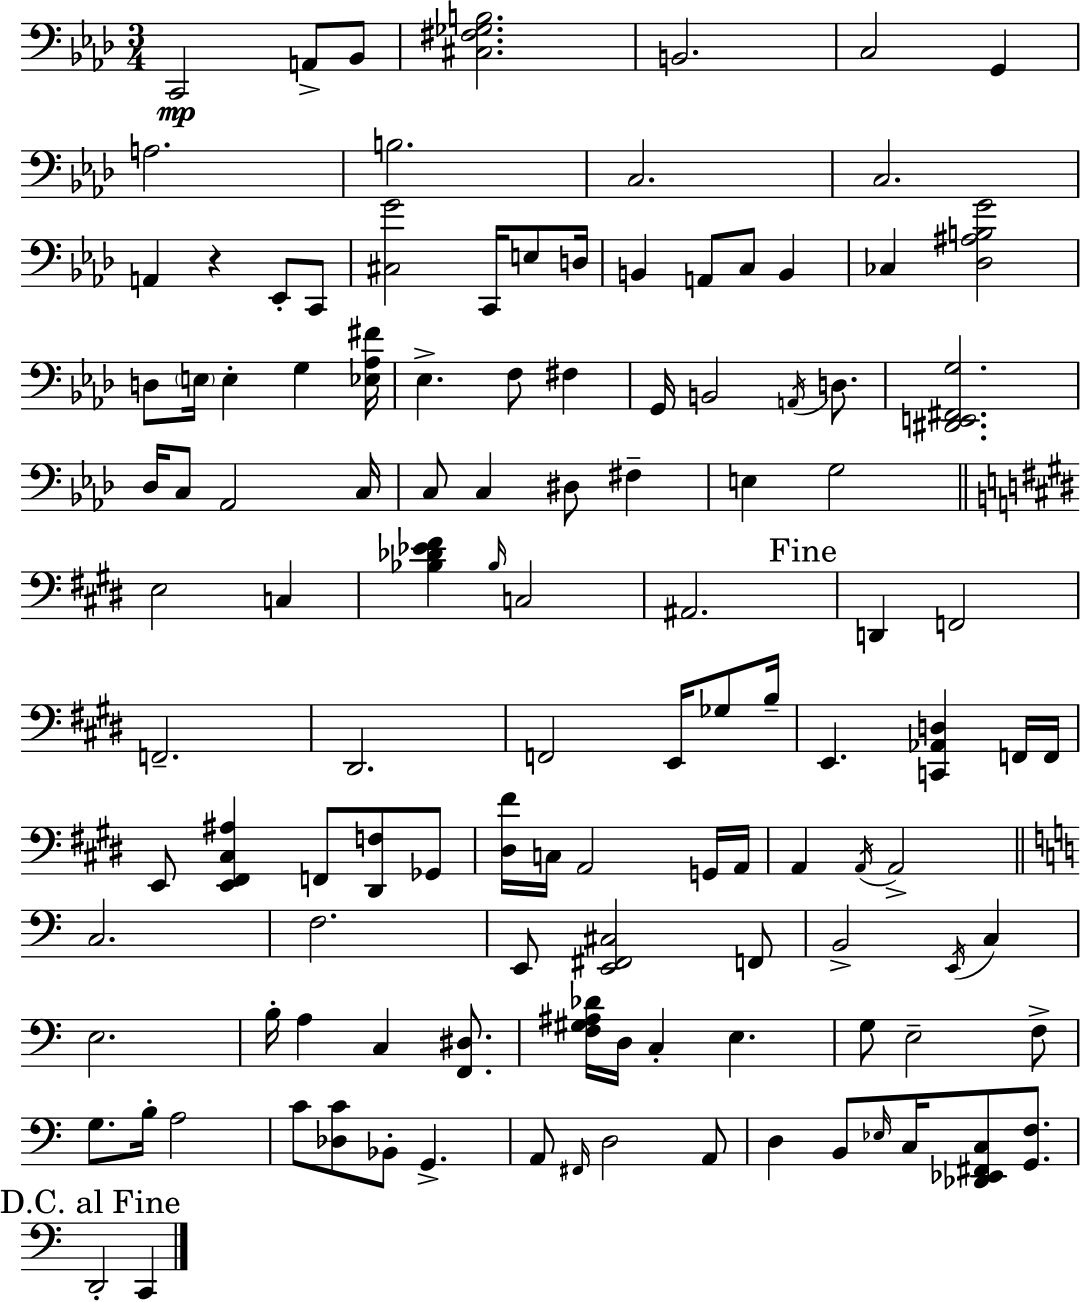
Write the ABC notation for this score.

X:1
T:
M:3/4
L:1/8
K:Ab clef=bass
!mp!C,,4 !accent!=A,, B,, | [^C,^F,_G,=B,]6 | =B,,6 | C,4 G,,2 |
=A,6 | =B,6 | C,6 | C,6 |
=A,,2 z2 .E,, C,, | [^C,G]4 =C,,/2 =E, =D,/2 | =B,,2 =A,, C, =B,,2 | _C,2 [D,^A,=B,G]4 |
=D, =E,/2 .=E,2 G,2 [_E,A,^F]/2 | !accent!E,3 F, ^F,2 | G,,/2 =B,,4 {/=A,,/2} =D,3/2 | [^D,,=E,,^F,,G,]6 |
D,/2 C, A,,4 C,/2 | C, C,2 ^D, !tenuto!^F,2 | =E,2 G,4 ||
K:E clef=bass
E,4 =C,2 | [_B,_D_EF]2 {_B,/2} =C,4 | ^A,,6 "^Fine"| =D,,2 =F,,4 |
!tenuto!=F,,6 | D,,6 | =F,,4 E,,/2 _G, !tenuto!B,/2 | E,,3 [=C,,_A,,=D,]2 =F,,/2 =F,,/2 |
E,, [E,,F,,C,^A,]2 =F,, [D,,=F,] _G,, | [D,F]/2 =C,/2 A,,4 =G,,/2 A,,/2 | A,,2 {/A,,/2} !accent!A,,4 ||
K:C clef=bass
C,6 | F,6 | E,, [E,,^F,,^C,]4 =F,, | !accent!B,,4 {/E,,/2} C,2 |
E,6 | .B,/2 A,2 C,2 [F,,^D,]3/2 | [F,^G,^A,_D]/2 =D,/2 .C,2 E,3 | G, !tenuto!E,4 !accent!F, |
G,3/2 .B,/2 A,4 | C [_D,C] ._B,, !accent!G,,3 | A,, {^F,,/2} D,4 A,, | D,2 B,, {_E,/2} C,/2 [_D,,_E,,^F,,C,] [G,,=F,]3/2 |
.D,,4 C,,2 "^D.C. al Fine"|]